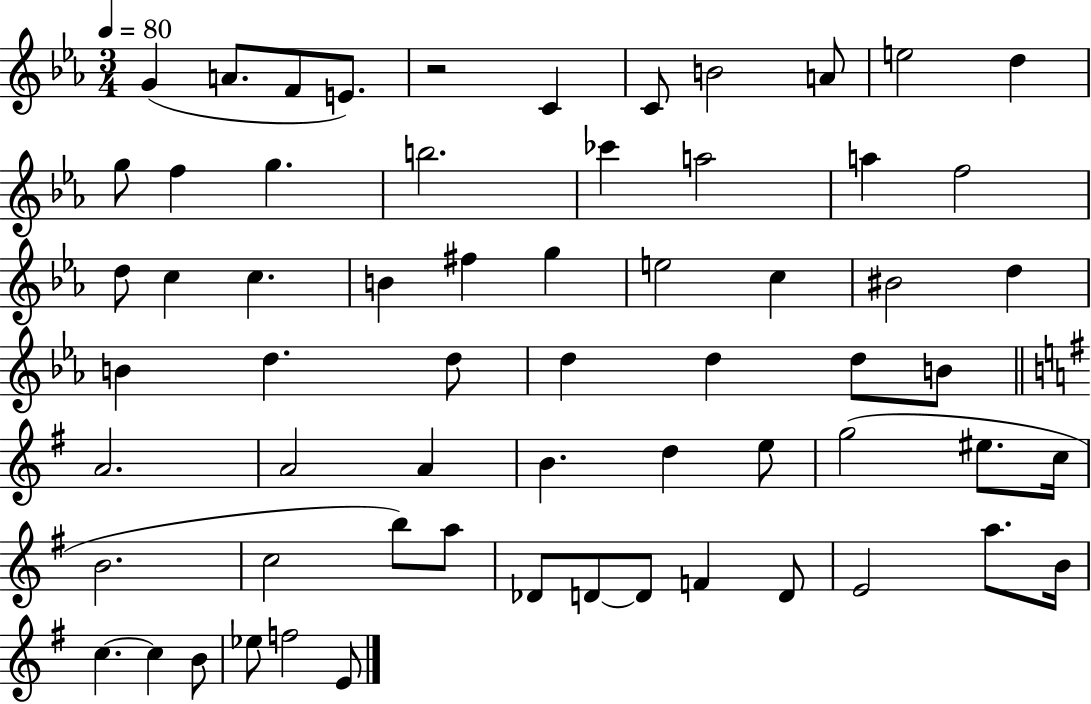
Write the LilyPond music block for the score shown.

{
  \clef treble
  \numericTimeSignature
  \time 3/4
  \key ees \major
  \tempo 4 = 80
  g'4( a'8. f'8 e'8.) | r2 c'4 | c'8 b'2 a'8 | e''2 d''4 | \break g''8 f''4 g''4. | b''2. | ces'''4 a''2 | a''4 f''2 | \break d''8 c''4 c''4. | b'4 fis''4 g''4 | e''2 c''4 | bis'2 d''4 | \break b'4 d''4. d''8 | d''4 d''4 d''8 b'8 | \bar "||" \break \key g \major a'2. | a'2 a'4 | b'4. d''4 e''8 | g''2( eis''8. c''16 | \break b'2. | c''2 b''8) a''8 | des'8 d'8~ d'8 f'4 d'8 | e'2 a''8. b'16 | \break c''4.~ c''4 b'8 | ees''8 f''2 e'8 | \bar "|."
}